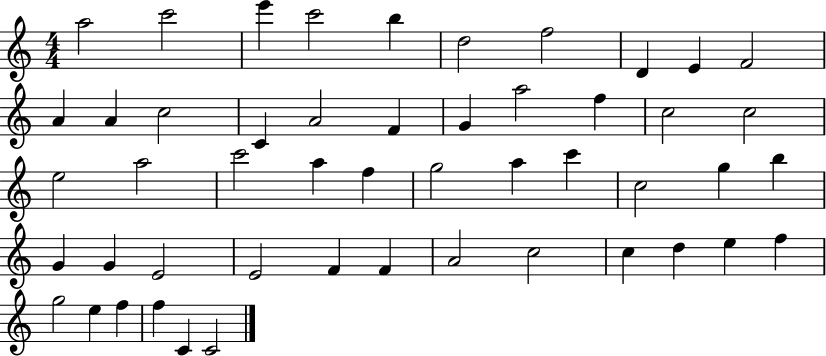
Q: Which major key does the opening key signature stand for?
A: C major